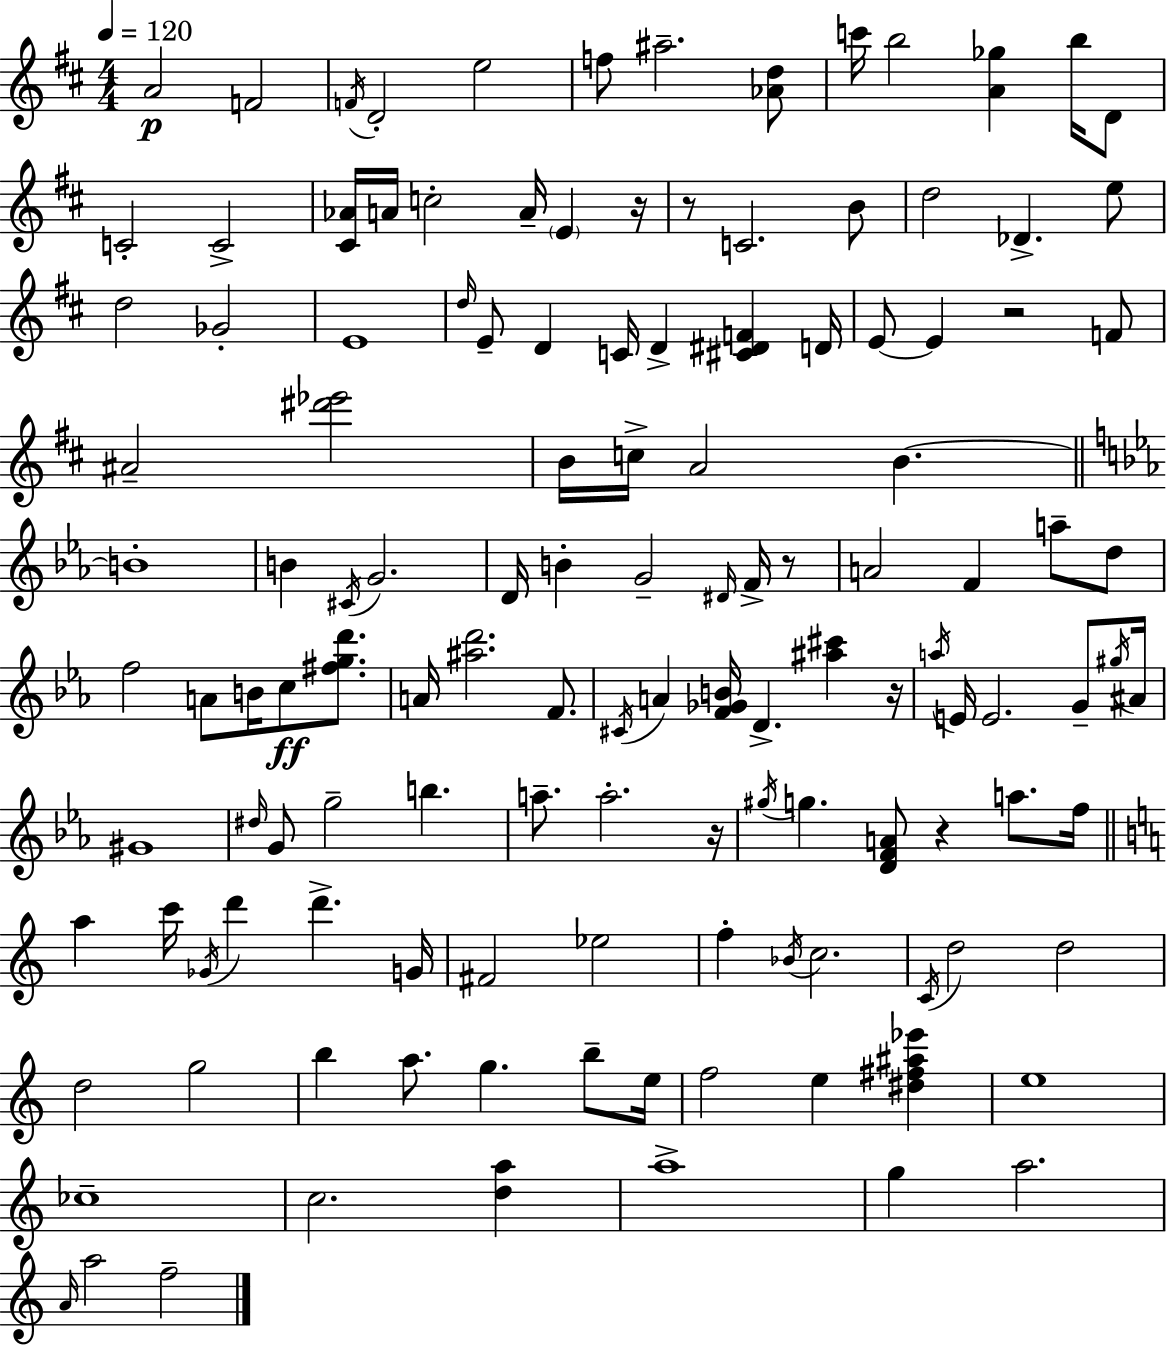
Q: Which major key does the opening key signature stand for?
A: D major